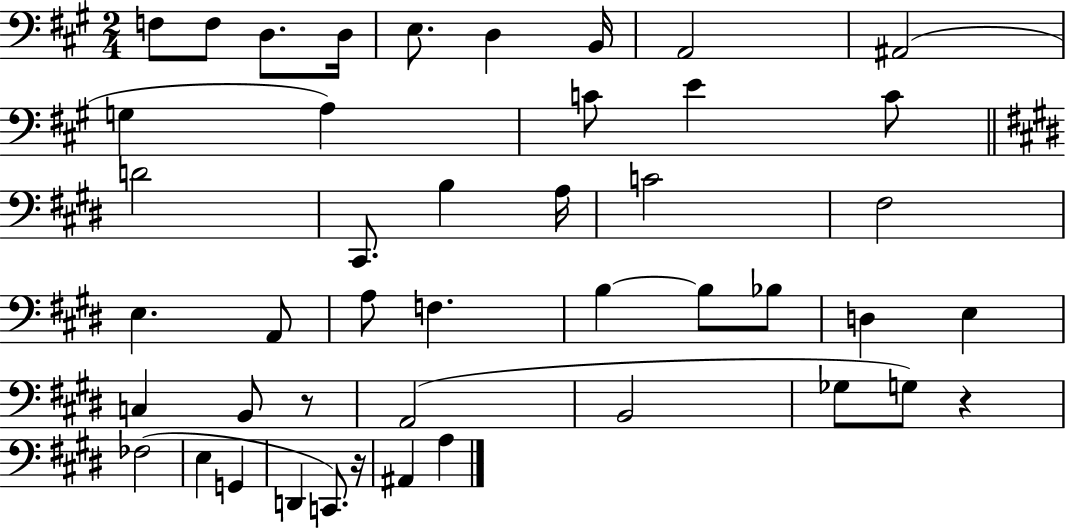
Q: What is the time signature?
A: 2/4